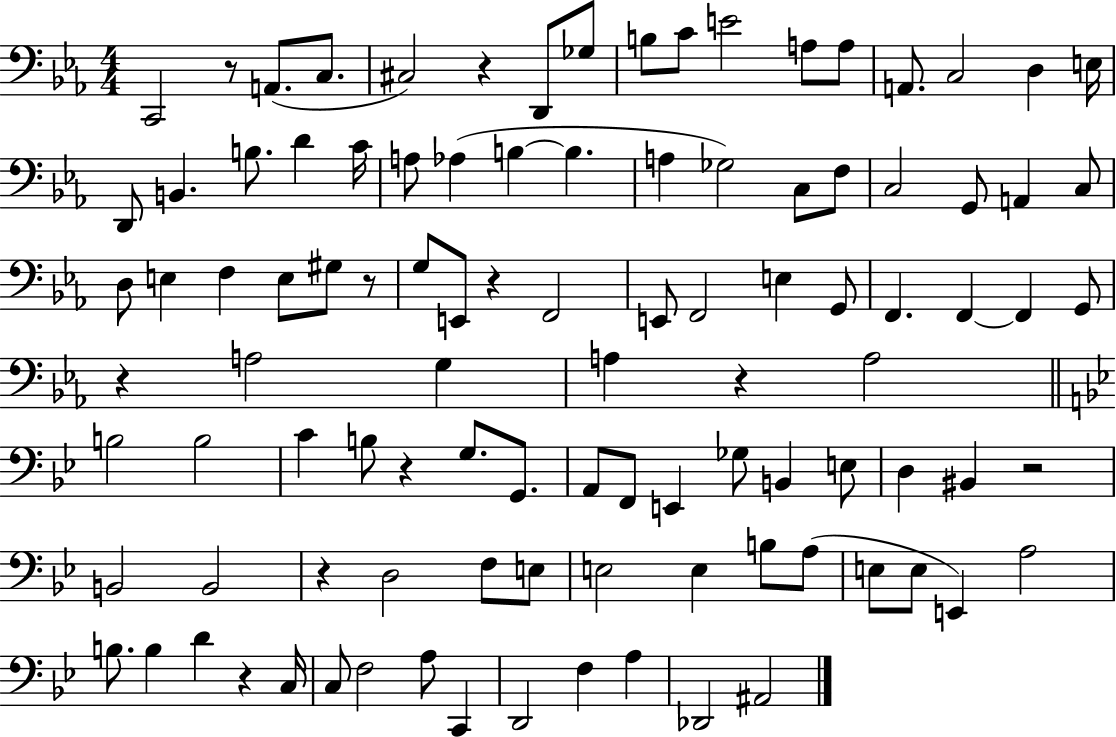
C2/h R/e A2/e. C3/e. C#3/h R/q D2/e Gb3/e B3/e C4/e E4/h A3/e A3/e A2/e. C3/h D3/q E3/s D2/e B2/q. B3/e. D4/q C4/s A3/e Ab3/q B3/q B3/q. A3/q Gb3/h C3/e F3/e C3/h G2/e A2/q C3/e D3/e E3/q F3/q E3/e G#3/e R/e G3/e E2/e R/q F2/h E2/e F2/h E3/q G2/e F2/q. F2/q F2/q G2/e R/q A3/h G3/q A3/q R/q A3/h B3/h B3/h C4/q B3/e R/q G3/e. G2/e. A2/e F2/e E2/q Gb3/e B2/q E3/e D3/q B#2/q R/h B2/h B2/h R/q D3/h F3/e E3/e E3/h E3/q B3/e A3/e E3/e E3/e E2/q A3/h B3/e. B3/q D4/q R/q C3/s C3/e F3/h A3/e C2/q D2/h F3/q A3/q Db2/h A#2/h